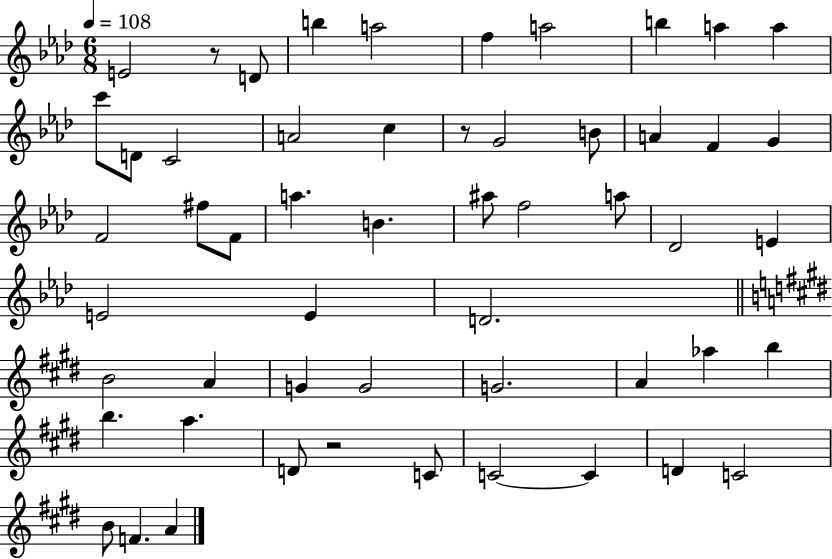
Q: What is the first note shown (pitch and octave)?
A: E4